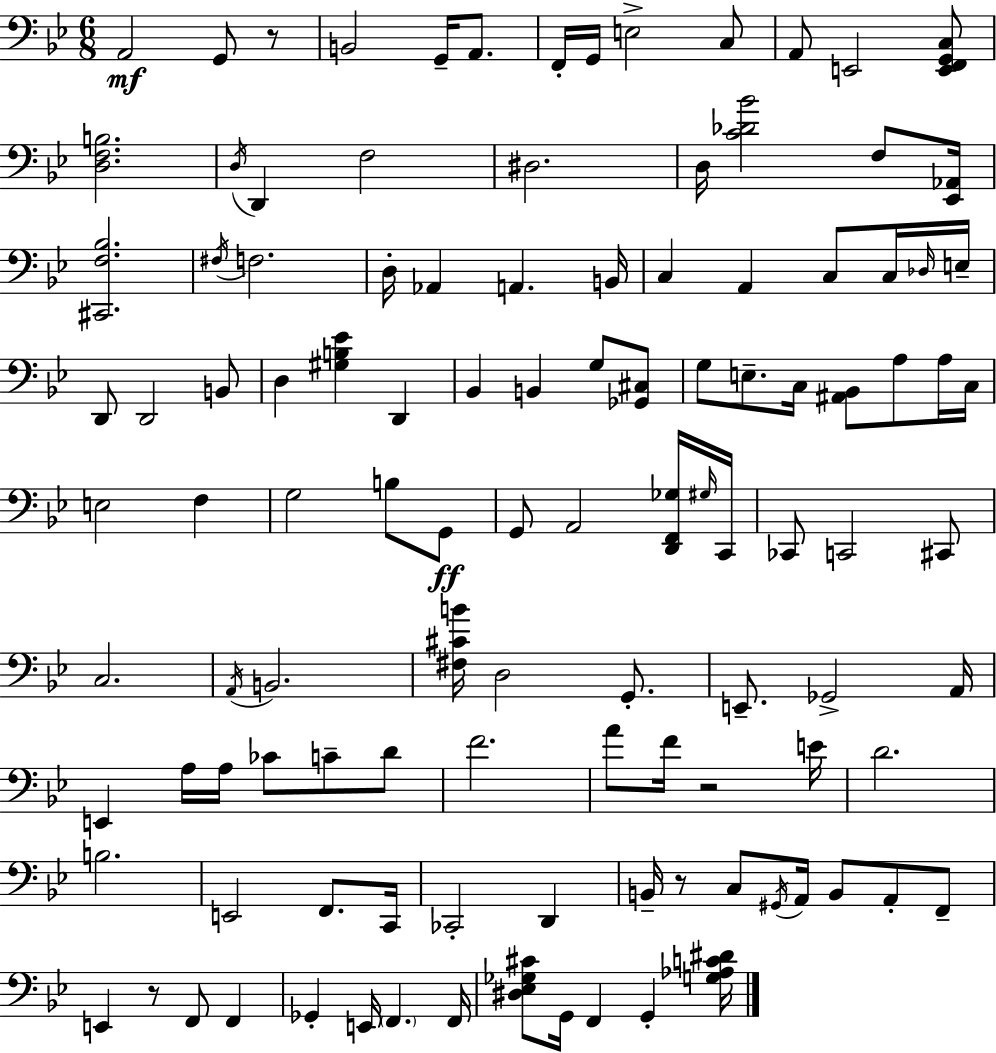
{
  \clef bass
  \numericTimeSignature
  \time 6/8
  \key bes \major
  a,2\mf g,8 r8 | b,2 g,16-- a,8. | f,16-. g,16 e2-> c8 | a,8 e,2 <e, f, g, c>8 | \break <d f b>2. | \acciaccatura { d16 } d,4 f2 | dis2. | d16 <c' des' bes'>2 f8 <ees, aes,>16 | \break <cis, f bes>2. | \acciaccatura { fis16 } f2. | d16-. aes,4 a,4. b,16 | c4 a,4 c8 c16 \grace { des16 } e16-- | \break d,8 d,2 b,8 | d4 <gis b ees'>4 d,4 | bes,4 b,4 g8 <ges, cis>8 | g8 e8.-- c16 <ais, bes,>8 a8 a16 c16 | \break e2 f4 | g2 b8 g,8\ff | g,8 a,2 <d, f, ges>16 \grace { gis16 } c,16 | ces,8 c,2 cis,8 | \break c2. | \acciaccatura { a,16 } b,2. | <fis cis' b'>16 d2 g,8.-. | e,8.-- ges,2-> a,16 | \break e,4 a16 a16 ces'8 c'8-- d'8 | f'2. | a'8 f'16 r2 e'16 | d'2. | \break b2. | e,2 f,8. c,16 | ces,2-. d,4 | b,16-- r8 c8 \acciaccatura { gis,16 } a,16 b,8 a,8-. f,8-- | \break e,4 r8 f,8 f,4 | ges,4-. e,16 \parenthesize f,4. f,16 | <dis ees ges cis'>8 g,16 f,4 g,4-. <g aes c' dis'>16 | \bar "|."
}